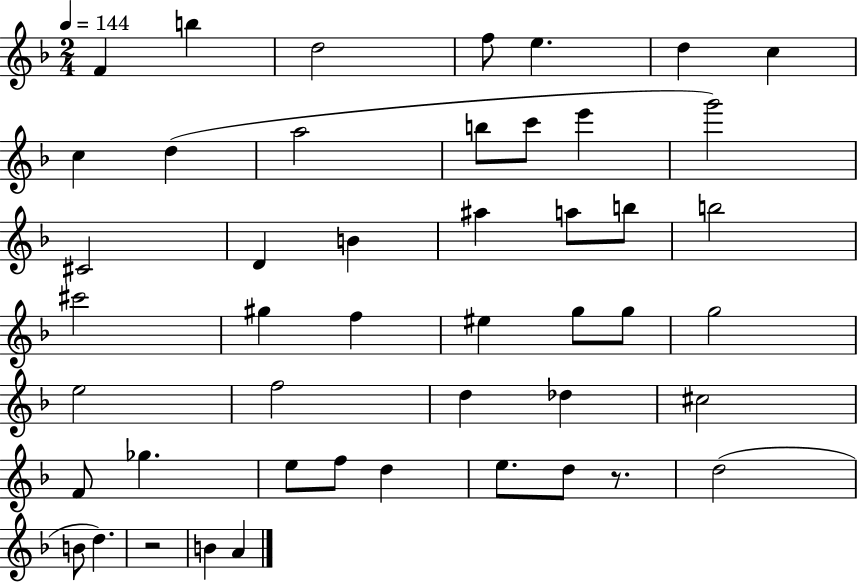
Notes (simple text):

F4/q B5/q D5/h F5/e E5/q. D5/q C5/q C5/q D5/q A5/h B5/e C6/e E6/q G6/h C#4/h D4/q B4/q A#5/q A5/e B5/e B5/h C#6/h G#5/q F5/q E#5/q G5/e G5/e G5/h E5/h F5/h D5/q Db5/q C#5/h F4/e Gb5/q. E5/e F5/e D5/q E5/e. D5/e R/e. D5/h B4/e D5/q. R/h B4/q A4/q